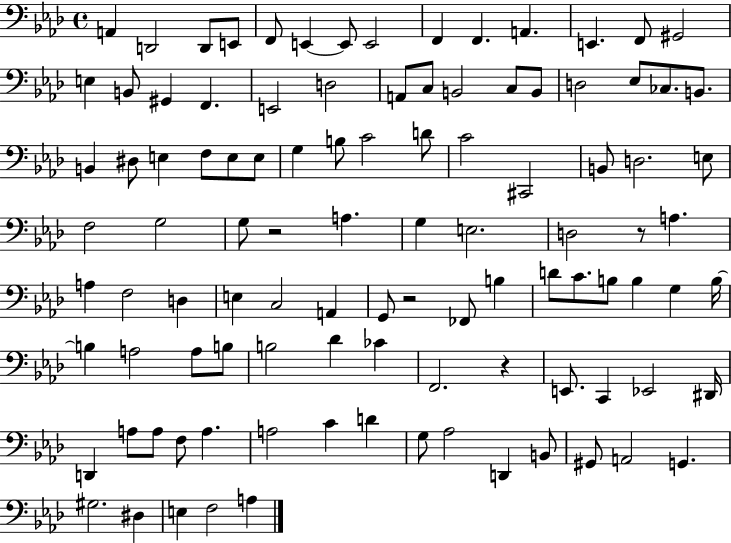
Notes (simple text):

A2/q D2/h D2/e E2/e F2/e E2/q E2/e E2/h F2/q F2/q. A2/q. E2/q. F2/e G#2/h E3/q B2/e G#2/q F2/q. E2/h D3/h A2/e C3/e B2/h C3/e B2/e D3/h Eb3/e Cb3/e. B2/e. B2/q D#3/e E3/q F3/e E3/e E3/e G3/q B3/e C4/h D4/e C4/h C#2/h B2/e D3/h. E3/e F3/h G3/h G3/e R/h A3/q. G3/q E3/h. D3/h R/e A3/q. A3/q F3/h D3/q E3/q C3/h A2/q G2/e R/h Fb2/e B3/q D4/e C4/e. B3/e B3/q G3/q B3/s B3/q A3/h A3/e B3/e B3/h Db4/q Cb4/q F2/h. R/q E2/e. C2/q Eb2/h D#2/s D2/q A3/e A3/e F3/e A3/q. A3/h C4/q D4/q G3/e Ab3/h D2/q B2/e G#2/e A2/h G2/q. G#3/h. D#3/q E3/q F3/h A3/q